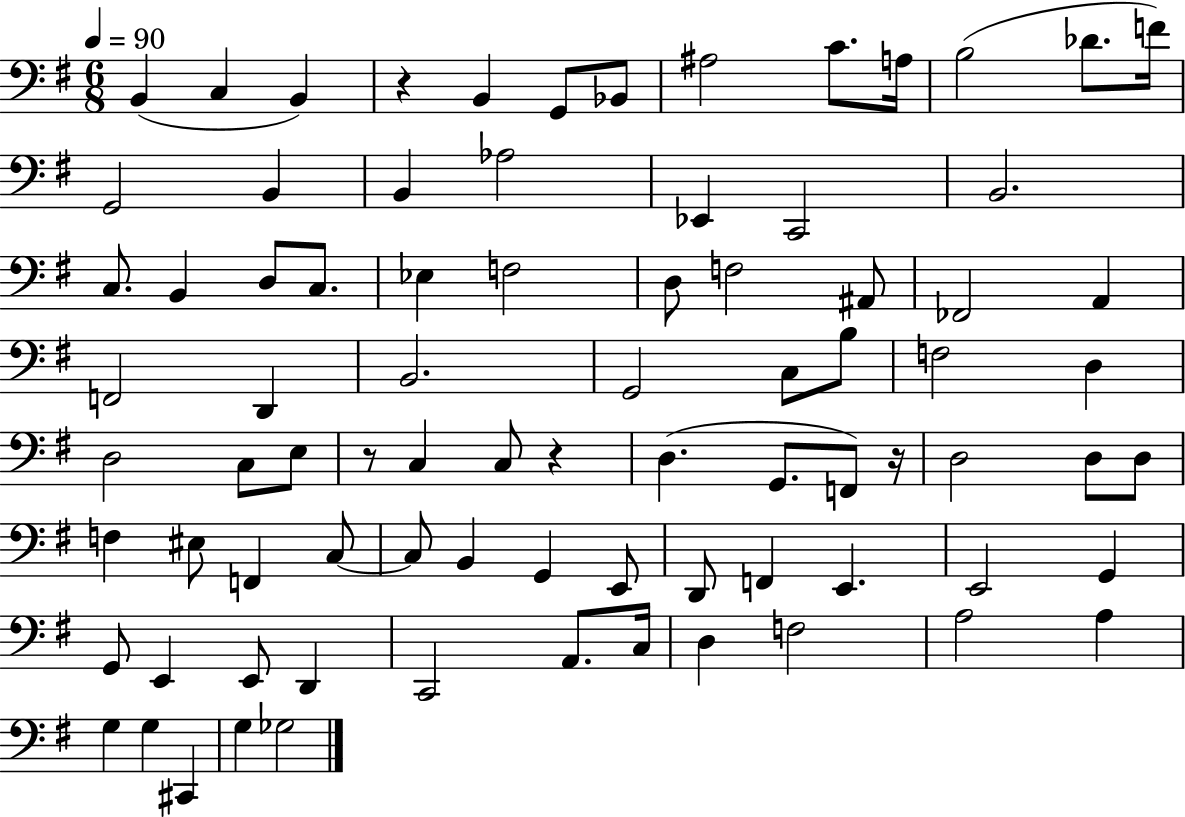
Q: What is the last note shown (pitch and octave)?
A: Gb3